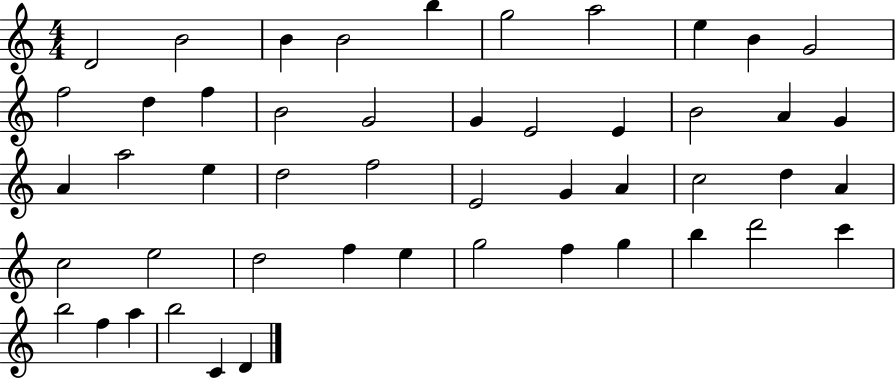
D4/h B4/h B4/q B4/h B5/q G5/h A5/h E5/q B4/q G4/h F5/h D5/q F5/q B4/h G4/h G4/q E4/h E4/q B4/h A4/q G4/q A4/q A5/h E5/q D5/h F5/h E4/h G4/q A4/q C5/h D5/q A4/q C5/h E5/h D5/h F5/q E5/q G5/h F5/q G5/q B5/q D6/h C6/q B5/h F5/q A5/q B5/h C4/q D4/q